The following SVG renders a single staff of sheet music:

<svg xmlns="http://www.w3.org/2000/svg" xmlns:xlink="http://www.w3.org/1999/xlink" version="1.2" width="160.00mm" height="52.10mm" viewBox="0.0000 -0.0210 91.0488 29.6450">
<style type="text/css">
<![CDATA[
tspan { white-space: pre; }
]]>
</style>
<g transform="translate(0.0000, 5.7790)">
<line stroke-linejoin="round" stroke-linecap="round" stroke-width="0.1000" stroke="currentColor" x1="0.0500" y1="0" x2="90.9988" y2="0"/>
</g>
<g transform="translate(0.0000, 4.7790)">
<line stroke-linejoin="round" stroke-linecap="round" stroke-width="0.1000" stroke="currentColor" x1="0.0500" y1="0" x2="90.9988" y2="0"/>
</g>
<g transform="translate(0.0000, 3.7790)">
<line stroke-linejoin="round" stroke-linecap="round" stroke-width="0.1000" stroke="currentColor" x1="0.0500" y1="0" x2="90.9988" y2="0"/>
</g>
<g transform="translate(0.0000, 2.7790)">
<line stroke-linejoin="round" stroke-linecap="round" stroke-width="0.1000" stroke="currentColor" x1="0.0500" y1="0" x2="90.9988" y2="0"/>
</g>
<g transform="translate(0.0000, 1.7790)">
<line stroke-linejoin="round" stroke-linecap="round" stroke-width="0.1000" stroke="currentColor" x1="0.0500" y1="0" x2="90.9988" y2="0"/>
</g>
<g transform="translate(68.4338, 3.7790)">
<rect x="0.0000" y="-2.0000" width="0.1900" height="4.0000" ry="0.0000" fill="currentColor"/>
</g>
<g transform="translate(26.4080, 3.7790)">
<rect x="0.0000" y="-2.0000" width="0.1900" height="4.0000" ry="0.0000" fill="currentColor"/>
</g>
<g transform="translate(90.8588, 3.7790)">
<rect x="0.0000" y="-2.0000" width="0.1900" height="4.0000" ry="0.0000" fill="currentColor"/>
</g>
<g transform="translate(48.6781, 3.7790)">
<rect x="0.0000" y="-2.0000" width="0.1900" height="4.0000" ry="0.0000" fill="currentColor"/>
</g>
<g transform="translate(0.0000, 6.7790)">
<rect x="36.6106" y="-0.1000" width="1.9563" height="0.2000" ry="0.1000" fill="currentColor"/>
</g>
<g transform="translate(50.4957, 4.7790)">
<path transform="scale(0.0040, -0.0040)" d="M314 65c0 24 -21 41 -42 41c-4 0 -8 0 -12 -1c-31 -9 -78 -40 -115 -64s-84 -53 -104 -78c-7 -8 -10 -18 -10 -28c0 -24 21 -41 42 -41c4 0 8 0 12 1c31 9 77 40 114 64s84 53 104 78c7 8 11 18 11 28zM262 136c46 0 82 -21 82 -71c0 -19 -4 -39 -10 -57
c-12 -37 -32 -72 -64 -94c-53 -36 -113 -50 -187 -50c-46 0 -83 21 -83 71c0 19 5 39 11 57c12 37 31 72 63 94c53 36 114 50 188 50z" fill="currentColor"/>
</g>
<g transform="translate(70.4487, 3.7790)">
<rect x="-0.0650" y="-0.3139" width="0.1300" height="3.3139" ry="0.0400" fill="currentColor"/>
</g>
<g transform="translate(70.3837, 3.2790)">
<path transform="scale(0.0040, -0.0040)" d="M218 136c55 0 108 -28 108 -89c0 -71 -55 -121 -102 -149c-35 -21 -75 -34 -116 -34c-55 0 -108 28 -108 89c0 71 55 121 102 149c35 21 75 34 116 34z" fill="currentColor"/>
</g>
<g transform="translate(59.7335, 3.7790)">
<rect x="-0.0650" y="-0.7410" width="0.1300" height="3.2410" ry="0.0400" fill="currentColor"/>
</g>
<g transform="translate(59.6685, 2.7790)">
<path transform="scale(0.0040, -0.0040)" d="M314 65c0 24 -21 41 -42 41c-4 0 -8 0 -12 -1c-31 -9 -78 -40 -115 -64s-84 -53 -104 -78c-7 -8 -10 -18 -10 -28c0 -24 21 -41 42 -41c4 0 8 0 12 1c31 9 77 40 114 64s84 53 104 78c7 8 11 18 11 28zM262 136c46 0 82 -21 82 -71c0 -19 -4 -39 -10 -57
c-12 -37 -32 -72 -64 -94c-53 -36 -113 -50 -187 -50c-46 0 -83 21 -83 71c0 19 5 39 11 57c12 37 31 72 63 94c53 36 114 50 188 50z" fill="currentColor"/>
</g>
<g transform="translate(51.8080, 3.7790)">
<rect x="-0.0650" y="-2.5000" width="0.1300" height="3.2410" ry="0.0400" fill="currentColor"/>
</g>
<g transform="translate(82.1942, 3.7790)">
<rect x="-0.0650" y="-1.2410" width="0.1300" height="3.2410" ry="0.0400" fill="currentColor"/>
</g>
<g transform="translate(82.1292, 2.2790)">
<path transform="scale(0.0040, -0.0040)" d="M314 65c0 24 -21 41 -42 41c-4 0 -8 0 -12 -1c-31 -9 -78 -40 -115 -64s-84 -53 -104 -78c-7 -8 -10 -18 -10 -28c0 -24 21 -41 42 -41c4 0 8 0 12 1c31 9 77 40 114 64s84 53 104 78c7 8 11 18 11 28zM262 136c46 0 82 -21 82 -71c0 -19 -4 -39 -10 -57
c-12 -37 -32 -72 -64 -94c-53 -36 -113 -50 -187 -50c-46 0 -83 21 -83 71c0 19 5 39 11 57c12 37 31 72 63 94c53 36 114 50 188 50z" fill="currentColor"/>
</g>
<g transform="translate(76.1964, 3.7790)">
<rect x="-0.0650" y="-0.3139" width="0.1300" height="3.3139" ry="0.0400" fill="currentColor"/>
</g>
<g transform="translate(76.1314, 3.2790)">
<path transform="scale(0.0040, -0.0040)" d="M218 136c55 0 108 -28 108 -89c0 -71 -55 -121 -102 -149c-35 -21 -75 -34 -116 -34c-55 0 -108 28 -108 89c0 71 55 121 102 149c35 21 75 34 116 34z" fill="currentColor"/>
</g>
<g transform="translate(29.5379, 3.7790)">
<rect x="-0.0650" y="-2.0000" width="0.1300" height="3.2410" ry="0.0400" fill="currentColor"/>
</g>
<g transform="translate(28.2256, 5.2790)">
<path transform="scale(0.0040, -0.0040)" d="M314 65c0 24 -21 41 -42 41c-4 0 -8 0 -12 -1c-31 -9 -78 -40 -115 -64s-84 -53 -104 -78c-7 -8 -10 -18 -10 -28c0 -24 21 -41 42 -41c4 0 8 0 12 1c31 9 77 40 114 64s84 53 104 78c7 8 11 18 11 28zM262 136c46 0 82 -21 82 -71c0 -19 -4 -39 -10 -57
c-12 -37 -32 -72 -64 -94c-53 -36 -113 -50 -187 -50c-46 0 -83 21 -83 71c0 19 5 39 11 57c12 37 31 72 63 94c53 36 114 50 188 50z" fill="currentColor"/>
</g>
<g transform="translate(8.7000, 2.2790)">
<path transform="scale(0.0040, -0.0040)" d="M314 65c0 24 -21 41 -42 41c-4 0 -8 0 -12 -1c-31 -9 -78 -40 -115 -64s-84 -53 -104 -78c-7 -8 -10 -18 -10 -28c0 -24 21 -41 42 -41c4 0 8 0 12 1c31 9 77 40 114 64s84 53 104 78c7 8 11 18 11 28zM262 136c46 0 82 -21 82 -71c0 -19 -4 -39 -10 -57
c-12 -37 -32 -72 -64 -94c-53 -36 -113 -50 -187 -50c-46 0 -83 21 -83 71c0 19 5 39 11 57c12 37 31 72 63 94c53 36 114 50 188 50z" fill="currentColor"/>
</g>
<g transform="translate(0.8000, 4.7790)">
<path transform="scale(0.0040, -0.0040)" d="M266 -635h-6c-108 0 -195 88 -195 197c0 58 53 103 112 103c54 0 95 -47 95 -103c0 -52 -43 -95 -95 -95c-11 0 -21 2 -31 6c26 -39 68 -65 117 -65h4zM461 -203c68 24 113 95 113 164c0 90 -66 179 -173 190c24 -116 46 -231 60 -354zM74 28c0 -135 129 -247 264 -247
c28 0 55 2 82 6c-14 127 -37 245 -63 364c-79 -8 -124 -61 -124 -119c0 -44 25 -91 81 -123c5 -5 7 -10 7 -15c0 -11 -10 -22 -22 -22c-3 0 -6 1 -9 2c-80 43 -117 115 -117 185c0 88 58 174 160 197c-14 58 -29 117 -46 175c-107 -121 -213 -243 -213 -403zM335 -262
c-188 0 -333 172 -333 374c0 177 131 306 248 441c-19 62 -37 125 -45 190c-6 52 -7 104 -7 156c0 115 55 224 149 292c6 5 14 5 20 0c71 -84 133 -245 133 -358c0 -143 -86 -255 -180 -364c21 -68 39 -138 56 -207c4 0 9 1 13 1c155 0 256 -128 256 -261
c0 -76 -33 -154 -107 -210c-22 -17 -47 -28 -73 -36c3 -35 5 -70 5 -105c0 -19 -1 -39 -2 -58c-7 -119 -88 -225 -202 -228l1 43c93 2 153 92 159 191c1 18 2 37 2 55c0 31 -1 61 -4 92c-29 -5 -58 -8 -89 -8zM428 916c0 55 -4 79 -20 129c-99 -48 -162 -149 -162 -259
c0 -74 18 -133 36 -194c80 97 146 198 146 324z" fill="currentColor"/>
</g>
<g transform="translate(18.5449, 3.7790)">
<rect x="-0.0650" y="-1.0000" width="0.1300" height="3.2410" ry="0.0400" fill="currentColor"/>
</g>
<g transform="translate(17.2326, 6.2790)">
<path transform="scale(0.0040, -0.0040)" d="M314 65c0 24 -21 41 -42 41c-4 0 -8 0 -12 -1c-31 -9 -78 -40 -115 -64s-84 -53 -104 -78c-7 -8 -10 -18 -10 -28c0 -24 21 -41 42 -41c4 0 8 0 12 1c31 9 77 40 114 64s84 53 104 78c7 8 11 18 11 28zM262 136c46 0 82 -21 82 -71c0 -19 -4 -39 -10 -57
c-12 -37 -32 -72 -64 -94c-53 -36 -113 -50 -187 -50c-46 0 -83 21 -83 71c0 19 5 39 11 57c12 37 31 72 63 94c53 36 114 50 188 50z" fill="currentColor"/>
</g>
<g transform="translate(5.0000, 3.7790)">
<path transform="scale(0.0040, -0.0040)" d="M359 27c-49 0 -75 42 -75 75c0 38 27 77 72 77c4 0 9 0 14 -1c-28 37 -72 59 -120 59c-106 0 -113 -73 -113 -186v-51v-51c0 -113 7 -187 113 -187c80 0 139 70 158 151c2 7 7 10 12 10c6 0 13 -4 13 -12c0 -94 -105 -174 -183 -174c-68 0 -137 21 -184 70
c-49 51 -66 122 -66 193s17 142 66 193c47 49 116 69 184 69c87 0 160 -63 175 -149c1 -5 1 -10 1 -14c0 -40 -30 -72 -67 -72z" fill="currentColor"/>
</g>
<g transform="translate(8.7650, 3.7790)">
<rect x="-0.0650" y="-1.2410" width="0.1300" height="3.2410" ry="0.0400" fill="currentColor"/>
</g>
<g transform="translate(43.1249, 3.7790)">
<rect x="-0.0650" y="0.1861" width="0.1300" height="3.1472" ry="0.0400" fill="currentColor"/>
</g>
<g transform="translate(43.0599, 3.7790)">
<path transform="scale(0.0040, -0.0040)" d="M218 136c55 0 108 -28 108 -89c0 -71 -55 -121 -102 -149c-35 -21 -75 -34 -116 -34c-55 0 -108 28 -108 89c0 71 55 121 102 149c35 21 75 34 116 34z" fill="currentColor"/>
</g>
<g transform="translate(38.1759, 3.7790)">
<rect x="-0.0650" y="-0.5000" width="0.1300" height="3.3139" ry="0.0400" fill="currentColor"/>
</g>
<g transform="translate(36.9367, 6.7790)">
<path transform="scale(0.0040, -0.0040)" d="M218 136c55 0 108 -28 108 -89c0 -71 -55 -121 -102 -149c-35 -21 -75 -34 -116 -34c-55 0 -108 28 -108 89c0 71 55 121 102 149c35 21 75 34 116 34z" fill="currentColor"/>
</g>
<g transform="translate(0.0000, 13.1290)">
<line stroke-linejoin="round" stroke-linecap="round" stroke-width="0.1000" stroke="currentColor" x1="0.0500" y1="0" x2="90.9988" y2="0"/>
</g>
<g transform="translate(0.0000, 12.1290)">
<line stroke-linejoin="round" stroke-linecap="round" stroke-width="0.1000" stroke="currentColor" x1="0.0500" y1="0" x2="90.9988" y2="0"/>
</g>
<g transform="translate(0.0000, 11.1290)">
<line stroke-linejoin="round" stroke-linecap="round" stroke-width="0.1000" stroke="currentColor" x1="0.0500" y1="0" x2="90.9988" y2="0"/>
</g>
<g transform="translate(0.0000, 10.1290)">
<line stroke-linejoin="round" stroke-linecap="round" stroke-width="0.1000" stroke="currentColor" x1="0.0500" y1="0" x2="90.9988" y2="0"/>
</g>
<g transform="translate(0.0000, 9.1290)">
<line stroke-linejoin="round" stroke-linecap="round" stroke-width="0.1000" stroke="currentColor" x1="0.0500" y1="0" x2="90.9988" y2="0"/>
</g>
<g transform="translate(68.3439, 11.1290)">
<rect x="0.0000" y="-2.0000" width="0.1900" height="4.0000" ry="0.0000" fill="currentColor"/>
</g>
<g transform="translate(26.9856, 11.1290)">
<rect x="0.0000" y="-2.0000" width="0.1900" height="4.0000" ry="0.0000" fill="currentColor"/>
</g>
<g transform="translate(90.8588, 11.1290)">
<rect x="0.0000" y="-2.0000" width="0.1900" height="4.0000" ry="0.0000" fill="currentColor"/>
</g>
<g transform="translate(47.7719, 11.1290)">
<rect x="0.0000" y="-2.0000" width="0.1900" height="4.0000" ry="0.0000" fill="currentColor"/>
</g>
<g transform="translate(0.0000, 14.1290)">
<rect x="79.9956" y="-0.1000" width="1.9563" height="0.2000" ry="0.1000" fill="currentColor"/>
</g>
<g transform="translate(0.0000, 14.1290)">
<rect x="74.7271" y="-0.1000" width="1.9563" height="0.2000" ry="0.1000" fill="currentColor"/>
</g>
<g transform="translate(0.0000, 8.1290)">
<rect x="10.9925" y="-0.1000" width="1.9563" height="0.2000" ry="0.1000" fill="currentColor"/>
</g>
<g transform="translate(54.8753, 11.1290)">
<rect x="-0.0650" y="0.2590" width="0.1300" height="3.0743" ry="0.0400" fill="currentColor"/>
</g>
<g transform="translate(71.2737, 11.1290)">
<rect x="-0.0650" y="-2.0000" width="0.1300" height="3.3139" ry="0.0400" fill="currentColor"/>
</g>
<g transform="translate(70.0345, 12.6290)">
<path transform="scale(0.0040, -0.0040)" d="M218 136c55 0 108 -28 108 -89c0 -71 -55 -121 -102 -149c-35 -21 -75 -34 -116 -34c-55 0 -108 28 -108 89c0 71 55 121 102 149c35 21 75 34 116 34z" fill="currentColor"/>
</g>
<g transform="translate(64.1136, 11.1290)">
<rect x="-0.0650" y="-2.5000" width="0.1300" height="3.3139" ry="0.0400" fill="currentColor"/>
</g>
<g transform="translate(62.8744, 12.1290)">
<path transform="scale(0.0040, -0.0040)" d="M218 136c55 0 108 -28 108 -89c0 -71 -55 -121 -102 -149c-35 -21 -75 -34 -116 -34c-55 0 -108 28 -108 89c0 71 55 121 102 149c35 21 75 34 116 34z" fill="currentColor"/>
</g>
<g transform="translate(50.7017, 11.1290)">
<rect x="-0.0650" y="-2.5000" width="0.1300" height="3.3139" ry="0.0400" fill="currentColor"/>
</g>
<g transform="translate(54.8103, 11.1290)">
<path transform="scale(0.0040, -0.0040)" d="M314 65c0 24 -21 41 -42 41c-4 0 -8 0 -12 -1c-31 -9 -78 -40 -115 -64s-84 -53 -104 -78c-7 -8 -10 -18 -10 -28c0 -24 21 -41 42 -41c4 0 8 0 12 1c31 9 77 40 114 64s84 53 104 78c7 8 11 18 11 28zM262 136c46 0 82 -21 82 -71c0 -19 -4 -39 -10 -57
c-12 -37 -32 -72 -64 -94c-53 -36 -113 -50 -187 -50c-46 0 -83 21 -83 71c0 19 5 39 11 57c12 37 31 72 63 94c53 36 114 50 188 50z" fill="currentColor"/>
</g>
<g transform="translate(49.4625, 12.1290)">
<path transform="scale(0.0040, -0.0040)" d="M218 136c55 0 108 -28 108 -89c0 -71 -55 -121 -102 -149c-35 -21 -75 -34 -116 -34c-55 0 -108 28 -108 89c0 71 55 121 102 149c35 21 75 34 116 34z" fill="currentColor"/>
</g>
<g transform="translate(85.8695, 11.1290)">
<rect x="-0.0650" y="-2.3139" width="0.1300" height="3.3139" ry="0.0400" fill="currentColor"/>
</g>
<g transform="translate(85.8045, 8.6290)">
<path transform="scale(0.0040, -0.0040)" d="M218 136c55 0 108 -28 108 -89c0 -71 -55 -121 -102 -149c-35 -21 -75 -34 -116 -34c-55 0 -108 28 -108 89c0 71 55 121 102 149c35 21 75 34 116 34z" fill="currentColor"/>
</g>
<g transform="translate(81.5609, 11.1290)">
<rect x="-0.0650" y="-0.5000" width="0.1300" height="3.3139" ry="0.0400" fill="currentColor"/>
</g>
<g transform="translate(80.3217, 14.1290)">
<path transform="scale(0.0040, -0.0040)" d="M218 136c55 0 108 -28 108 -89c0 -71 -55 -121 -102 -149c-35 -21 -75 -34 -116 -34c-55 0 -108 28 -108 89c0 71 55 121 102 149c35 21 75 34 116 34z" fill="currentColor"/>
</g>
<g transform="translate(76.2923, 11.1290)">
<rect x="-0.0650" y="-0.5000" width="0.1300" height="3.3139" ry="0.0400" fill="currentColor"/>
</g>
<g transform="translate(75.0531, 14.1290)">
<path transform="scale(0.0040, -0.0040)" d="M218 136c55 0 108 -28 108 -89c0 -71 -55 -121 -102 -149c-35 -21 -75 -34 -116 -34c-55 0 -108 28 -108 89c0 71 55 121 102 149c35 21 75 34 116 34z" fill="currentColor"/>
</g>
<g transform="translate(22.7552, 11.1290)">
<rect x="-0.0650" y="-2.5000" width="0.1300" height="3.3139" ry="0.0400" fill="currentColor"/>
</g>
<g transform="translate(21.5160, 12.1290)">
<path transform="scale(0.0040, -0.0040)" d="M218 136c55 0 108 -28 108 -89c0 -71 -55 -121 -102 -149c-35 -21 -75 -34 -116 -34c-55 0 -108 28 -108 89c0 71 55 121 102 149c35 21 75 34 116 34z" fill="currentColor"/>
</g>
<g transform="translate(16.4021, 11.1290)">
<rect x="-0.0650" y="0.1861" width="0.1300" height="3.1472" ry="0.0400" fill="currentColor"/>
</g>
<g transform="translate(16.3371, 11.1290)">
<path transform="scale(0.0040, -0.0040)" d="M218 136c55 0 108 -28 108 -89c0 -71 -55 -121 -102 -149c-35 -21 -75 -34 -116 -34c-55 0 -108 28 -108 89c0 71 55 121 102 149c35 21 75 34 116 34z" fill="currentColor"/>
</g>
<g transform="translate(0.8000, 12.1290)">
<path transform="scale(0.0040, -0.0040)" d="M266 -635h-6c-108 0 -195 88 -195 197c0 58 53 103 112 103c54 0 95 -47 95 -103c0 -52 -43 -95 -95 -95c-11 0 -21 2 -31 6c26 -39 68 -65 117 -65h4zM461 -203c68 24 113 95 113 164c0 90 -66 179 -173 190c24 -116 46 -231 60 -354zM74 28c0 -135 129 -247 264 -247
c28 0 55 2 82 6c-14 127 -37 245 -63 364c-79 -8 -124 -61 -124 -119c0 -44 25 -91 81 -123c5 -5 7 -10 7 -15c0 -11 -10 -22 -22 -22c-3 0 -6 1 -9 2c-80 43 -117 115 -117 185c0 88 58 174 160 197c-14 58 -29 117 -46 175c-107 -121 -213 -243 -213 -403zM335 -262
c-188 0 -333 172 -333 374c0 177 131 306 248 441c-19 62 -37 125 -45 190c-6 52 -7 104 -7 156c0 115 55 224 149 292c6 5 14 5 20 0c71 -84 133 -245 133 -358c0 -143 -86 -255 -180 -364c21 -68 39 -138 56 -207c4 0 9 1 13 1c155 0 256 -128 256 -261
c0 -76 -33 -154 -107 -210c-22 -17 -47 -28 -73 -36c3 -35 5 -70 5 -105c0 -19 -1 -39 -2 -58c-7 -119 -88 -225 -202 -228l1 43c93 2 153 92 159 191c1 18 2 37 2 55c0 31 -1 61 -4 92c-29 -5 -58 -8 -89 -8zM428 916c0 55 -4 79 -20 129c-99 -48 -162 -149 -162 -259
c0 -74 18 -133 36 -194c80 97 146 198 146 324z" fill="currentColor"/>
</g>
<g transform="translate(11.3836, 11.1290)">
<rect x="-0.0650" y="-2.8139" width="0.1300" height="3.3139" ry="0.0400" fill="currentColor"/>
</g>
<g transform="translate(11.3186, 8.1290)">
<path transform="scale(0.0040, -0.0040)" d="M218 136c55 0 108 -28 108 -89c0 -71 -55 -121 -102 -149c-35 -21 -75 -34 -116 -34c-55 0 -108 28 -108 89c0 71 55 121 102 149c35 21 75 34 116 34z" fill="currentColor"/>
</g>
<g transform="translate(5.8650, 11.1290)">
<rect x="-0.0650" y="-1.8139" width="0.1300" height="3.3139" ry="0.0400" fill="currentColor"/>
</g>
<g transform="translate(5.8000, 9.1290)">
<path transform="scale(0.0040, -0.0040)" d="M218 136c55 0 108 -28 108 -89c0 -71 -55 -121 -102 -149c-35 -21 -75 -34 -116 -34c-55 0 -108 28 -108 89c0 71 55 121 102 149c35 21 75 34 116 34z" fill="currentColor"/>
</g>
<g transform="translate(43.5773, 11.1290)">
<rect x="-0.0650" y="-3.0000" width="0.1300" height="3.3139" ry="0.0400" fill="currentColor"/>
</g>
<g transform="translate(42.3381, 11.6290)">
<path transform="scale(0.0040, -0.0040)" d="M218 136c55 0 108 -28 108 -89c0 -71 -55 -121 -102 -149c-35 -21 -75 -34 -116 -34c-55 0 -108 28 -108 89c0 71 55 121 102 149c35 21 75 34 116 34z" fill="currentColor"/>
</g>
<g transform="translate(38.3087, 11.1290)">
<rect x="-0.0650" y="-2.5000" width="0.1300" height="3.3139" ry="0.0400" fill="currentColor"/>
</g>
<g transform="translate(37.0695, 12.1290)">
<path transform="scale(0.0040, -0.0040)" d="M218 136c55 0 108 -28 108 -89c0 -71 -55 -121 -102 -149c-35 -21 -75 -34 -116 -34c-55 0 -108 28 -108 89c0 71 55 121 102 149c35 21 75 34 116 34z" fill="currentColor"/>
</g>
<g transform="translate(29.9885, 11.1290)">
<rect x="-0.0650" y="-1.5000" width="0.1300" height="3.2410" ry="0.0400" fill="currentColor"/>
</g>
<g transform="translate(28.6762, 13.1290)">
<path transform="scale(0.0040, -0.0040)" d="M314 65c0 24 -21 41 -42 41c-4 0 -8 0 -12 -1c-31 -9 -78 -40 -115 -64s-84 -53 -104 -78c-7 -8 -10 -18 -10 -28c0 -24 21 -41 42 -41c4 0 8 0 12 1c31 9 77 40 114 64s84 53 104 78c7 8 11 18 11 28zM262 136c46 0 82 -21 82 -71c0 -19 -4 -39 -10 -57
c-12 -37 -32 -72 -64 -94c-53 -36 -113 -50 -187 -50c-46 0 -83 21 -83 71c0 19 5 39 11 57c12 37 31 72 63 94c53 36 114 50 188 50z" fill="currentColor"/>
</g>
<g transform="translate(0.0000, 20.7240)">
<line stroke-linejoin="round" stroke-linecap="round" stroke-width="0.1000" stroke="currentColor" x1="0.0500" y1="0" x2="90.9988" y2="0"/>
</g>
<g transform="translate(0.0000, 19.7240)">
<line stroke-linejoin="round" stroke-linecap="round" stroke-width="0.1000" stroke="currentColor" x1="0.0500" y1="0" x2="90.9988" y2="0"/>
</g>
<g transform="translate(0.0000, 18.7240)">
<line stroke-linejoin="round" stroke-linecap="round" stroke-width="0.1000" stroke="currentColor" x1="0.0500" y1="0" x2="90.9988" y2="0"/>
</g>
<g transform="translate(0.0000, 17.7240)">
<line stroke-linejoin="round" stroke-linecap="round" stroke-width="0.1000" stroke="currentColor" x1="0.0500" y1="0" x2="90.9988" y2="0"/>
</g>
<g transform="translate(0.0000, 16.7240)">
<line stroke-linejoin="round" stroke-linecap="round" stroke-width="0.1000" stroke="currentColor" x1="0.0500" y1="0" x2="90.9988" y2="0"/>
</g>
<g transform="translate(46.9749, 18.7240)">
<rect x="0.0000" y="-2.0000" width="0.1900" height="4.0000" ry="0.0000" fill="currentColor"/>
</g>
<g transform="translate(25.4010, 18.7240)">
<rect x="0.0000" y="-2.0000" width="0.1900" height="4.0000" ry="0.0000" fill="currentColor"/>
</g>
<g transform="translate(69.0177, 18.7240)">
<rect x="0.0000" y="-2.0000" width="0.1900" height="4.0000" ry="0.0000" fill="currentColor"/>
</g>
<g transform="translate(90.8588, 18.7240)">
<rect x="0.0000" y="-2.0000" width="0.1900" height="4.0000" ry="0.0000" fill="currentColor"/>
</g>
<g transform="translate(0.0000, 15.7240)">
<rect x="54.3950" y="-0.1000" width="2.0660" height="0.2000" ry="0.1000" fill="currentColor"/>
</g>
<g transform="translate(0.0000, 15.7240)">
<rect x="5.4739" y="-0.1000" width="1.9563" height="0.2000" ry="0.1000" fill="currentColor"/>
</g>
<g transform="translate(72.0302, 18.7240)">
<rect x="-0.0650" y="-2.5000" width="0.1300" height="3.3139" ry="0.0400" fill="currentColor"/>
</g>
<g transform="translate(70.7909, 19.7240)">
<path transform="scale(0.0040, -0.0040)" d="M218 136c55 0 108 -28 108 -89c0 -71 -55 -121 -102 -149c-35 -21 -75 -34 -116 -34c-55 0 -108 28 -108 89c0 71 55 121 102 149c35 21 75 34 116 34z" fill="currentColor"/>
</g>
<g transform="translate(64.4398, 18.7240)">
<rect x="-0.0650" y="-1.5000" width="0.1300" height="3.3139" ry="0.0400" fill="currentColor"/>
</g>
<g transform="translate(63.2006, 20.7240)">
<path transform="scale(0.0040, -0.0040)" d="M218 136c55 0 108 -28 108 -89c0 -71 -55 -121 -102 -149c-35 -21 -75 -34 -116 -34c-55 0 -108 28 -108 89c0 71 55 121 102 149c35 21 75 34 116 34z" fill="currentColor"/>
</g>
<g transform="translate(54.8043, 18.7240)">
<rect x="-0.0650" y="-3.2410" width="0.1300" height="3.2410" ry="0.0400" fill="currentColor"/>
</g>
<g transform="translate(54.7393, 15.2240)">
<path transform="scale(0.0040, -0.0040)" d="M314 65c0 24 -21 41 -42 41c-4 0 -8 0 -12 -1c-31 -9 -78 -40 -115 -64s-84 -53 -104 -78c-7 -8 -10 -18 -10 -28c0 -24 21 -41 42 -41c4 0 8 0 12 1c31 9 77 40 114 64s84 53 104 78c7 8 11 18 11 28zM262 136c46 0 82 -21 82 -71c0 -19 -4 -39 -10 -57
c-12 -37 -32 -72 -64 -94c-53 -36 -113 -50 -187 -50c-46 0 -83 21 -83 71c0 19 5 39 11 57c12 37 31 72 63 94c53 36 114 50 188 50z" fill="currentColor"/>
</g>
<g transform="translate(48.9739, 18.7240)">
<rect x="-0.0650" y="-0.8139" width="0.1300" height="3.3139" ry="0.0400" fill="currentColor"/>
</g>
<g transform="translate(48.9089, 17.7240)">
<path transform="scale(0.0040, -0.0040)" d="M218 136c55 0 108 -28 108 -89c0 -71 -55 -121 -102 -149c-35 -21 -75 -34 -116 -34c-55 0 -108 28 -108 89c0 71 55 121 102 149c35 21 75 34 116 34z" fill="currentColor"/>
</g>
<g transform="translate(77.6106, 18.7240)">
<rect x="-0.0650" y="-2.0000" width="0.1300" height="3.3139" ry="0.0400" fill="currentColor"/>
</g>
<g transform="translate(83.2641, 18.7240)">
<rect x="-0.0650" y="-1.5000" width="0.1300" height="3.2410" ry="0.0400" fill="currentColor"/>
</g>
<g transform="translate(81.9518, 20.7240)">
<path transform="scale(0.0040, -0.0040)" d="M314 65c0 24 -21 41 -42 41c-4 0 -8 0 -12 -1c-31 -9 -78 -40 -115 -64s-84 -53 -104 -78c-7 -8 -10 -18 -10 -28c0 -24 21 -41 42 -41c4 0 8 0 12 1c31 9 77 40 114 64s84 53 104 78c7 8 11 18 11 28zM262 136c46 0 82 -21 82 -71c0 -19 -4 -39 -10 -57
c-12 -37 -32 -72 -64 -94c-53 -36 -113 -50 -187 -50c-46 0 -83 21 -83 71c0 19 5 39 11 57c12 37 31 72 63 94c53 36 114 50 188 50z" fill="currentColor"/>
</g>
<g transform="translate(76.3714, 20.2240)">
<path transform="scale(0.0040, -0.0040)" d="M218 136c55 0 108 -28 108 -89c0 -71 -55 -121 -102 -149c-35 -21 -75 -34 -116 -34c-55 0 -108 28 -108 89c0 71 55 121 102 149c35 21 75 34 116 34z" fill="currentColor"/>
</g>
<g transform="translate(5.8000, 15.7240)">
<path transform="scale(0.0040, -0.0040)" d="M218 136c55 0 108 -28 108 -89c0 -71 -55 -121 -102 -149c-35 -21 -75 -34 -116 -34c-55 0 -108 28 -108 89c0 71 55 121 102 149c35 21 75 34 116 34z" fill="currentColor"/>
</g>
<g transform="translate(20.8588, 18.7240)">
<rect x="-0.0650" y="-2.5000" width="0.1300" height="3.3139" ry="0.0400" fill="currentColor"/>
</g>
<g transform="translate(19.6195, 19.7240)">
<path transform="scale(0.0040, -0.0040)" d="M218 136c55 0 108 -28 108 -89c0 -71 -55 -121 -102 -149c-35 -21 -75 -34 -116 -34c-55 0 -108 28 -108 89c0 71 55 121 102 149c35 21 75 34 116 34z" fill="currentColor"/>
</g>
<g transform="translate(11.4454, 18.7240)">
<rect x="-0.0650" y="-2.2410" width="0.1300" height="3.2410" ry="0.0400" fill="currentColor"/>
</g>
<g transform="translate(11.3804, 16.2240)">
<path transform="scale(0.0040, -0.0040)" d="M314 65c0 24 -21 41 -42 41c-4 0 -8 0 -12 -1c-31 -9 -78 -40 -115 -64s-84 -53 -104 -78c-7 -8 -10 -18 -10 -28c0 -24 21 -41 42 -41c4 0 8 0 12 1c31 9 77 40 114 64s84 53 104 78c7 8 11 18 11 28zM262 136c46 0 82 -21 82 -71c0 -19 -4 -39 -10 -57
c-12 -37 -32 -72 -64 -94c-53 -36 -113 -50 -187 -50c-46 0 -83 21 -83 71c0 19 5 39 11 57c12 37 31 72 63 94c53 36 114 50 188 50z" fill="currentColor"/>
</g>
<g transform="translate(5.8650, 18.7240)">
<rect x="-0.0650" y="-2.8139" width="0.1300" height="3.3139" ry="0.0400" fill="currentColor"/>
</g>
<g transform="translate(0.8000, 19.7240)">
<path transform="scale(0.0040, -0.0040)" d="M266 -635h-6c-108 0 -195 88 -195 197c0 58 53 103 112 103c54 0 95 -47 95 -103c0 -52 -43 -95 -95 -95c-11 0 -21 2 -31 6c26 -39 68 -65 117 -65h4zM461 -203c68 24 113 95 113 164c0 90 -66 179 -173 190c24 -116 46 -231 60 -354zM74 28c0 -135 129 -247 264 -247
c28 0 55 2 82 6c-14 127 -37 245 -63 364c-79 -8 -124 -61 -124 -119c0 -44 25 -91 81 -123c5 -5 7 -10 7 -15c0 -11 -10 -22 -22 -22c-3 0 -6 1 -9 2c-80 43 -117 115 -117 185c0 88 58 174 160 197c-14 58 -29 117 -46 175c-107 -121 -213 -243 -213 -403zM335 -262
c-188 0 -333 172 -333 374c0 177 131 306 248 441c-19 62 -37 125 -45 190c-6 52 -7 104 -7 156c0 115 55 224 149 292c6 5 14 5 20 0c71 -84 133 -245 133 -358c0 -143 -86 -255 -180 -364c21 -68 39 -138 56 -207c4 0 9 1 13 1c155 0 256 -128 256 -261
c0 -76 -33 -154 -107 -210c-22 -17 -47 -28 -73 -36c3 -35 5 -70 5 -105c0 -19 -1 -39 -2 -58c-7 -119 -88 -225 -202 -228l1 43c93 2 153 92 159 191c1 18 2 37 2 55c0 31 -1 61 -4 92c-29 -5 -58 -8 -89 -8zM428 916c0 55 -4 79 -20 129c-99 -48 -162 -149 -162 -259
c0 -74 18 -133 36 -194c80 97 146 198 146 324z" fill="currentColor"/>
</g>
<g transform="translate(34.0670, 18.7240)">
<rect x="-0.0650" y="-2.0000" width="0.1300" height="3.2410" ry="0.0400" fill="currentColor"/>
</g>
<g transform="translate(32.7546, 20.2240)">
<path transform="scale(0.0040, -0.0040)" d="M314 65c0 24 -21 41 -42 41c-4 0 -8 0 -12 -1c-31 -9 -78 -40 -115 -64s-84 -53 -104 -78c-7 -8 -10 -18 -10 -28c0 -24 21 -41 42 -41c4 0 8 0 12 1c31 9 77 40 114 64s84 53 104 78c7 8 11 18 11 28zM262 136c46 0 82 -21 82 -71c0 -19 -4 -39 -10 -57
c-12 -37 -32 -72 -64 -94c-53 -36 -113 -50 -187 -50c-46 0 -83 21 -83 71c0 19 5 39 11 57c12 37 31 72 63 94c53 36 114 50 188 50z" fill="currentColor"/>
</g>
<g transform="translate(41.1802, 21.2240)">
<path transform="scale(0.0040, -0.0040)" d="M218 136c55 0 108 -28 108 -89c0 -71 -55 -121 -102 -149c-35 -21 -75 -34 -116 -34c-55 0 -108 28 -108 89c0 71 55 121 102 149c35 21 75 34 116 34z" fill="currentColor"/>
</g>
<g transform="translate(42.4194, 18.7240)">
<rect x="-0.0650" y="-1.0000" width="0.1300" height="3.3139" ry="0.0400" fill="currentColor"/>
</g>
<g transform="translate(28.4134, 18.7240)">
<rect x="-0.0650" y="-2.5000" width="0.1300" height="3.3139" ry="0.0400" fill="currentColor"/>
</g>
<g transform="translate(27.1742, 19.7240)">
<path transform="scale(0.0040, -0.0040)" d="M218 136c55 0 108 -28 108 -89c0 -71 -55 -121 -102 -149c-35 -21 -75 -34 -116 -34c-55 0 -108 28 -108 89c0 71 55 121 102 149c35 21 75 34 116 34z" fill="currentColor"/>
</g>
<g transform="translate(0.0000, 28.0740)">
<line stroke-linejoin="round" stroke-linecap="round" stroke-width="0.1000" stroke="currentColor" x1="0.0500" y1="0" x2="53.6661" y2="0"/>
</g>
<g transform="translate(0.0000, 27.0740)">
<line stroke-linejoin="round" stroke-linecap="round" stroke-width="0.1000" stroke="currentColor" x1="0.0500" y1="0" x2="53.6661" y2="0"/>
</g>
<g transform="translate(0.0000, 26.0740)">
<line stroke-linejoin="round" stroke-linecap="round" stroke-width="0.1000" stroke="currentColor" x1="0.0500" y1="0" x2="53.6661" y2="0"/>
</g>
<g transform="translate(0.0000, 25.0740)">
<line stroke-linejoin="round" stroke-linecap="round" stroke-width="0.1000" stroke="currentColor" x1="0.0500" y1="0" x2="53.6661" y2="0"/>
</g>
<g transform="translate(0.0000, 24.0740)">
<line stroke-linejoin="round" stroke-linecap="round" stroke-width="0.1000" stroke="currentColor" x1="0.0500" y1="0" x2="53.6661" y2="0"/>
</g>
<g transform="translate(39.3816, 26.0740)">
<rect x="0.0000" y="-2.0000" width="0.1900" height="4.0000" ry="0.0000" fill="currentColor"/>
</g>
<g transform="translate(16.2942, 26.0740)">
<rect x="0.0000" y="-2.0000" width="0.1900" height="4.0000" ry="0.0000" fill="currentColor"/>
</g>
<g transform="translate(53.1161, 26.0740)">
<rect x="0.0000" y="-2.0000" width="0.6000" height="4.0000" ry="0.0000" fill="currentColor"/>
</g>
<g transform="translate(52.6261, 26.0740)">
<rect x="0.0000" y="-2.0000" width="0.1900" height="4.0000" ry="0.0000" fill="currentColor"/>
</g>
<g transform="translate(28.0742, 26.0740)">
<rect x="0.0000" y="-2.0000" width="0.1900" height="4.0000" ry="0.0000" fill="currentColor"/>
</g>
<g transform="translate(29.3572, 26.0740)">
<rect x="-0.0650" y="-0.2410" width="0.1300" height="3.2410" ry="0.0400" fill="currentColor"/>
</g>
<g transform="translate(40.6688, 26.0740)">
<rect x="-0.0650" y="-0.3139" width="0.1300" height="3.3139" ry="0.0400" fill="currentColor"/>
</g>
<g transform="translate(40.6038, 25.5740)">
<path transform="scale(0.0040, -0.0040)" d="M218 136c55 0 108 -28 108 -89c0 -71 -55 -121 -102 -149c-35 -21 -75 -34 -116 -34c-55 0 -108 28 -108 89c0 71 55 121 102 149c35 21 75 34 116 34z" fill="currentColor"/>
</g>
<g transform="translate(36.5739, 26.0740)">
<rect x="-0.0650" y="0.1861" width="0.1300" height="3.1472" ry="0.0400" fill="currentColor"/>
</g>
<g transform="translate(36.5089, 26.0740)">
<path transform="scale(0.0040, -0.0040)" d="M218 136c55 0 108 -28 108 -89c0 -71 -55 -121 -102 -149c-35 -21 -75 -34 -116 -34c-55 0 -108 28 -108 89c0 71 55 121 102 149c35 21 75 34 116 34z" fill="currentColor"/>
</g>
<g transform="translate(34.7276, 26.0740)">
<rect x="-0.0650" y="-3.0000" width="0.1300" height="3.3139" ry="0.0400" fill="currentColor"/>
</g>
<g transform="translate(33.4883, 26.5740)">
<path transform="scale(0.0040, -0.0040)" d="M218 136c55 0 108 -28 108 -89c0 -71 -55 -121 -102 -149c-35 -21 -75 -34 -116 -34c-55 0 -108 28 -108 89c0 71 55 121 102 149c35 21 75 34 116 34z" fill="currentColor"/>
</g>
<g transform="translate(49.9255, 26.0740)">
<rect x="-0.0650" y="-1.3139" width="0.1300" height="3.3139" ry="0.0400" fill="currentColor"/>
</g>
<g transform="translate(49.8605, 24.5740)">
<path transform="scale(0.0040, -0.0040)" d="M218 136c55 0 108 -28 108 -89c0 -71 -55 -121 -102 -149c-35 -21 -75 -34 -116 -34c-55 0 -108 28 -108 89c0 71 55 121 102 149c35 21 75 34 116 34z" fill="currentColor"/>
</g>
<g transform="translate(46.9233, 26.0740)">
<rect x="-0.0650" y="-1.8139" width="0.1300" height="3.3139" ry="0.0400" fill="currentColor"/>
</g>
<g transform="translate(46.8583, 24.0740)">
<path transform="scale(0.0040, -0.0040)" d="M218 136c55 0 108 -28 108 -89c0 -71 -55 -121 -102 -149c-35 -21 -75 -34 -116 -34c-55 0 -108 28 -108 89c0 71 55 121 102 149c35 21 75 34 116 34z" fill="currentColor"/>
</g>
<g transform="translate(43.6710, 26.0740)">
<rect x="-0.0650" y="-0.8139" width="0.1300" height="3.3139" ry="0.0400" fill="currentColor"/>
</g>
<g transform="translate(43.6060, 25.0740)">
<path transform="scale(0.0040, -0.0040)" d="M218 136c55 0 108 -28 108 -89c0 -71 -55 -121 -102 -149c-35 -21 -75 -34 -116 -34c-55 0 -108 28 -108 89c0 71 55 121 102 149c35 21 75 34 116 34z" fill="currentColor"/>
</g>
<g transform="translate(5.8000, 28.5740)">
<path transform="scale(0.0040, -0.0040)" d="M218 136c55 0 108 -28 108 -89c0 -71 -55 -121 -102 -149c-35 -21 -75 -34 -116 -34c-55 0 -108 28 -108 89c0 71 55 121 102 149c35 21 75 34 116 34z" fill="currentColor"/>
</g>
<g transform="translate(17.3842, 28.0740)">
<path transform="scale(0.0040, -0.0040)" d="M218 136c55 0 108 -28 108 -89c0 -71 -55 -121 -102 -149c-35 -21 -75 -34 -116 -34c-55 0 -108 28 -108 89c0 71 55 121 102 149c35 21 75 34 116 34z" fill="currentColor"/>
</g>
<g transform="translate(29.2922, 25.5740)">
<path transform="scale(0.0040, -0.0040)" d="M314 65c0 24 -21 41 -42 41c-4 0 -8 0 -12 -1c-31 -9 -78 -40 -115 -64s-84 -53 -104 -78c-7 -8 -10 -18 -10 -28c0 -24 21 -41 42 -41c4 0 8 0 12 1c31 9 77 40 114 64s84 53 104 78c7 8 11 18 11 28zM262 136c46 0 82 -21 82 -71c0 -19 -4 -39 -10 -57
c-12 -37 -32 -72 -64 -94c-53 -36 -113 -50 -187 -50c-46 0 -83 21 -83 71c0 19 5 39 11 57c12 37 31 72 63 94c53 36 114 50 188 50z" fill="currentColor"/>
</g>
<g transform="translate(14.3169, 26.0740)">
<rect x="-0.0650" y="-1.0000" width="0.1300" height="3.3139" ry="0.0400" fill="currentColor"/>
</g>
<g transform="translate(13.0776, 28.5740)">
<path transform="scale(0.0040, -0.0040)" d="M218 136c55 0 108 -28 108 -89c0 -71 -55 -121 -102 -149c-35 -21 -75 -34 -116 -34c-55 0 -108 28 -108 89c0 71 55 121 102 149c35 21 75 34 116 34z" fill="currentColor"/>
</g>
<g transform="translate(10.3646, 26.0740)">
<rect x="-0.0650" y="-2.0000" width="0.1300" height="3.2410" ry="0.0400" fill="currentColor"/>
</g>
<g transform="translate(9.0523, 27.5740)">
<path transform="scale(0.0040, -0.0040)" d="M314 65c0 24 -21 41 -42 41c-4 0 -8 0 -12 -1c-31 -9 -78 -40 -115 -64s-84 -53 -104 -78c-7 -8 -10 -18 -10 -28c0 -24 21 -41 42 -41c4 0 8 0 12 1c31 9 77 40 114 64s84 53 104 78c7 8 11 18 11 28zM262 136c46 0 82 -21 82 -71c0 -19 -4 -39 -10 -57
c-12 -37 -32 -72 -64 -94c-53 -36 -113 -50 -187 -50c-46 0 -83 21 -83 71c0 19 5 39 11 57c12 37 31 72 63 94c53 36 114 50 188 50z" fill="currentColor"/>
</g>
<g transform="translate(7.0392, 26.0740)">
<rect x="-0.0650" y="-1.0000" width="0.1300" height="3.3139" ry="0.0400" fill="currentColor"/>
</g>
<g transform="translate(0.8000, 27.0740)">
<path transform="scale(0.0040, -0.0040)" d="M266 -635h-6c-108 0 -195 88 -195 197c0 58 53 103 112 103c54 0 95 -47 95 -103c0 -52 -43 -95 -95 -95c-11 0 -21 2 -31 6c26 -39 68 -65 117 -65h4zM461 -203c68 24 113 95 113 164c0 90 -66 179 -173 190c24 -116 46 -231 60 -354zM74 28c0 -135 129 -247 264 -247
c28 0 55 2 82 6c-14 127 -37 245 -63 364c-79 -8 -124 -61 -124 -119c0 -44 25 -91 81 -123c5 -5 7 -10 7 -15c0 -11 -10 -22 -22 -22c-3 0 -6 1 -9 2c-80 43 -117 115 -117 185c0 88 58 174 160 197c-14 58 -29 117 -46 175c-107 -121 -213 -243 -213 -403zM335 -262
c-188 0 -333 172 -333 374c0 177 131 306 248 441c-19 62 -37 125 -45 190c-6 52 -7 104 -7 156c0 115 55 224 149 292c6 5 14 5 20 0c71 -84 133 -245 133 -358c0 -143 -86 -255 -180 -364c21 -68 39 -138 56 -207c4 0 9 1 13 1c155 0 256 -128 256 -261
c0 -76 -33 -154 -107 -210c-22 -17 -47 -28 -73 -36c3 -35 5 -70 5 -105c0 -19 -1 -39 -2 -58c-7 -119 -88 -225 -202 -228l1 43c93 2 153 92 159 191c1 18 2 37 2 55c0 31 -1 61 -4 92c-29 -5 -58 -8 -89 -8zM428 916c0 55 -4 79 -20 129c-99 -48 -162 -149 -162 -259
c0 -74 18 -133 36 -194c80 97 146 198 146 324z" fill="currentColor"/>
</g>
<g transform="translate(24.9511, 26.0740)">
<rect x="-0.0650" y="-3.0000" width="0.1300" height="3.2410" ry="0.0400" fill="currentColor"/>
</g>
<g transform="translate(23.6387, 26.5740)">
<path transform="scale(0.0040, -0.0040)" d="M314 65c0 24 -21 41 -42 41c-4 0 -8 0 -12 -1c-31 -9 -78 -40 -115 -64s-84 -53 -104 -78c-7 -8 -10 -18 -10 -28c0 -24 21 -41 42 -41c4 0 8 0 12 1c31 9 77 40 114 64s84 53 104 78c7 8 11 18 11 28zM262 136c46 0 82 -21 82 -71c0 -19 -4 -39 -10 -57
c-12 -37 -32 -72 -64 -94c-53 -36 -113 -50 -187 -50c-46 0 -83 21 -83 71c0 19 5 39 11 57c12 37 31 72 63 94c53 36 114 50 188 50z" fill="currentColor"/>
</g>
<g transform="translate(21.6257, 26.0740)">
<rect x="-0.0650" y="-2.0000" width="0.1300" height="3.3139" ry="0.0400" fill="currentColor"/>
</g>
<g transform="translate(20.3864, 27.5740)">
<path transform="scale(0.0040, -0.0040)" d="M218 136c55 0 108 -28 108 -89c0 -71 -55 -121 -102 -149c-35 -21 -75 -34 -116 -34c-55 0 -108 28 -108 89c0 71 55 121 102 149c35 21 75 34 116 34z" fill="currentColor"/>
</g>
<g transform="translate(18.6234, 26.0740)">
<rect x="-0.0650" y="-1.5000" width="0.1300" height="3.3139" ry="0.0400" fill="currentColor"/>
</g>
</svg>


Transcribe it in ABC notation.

X:1
T:
M:C
L:1/8
K:C
e4 D4 | F4 C2 B2 | G4 d4 | c2 c2 e4 |
f2 a2 B2 G2 | E4 G2 A2 | G2 B4 G2 | F2 C2 C2 g2 |
a2 g4 G2 | G2 F4 D2 | d2 b4 E2 | G2 F2 E4 |
D2 F4 D2 | E2 F2 A4 | c4 A2 B2 | c2 d2 f2 e2 |]